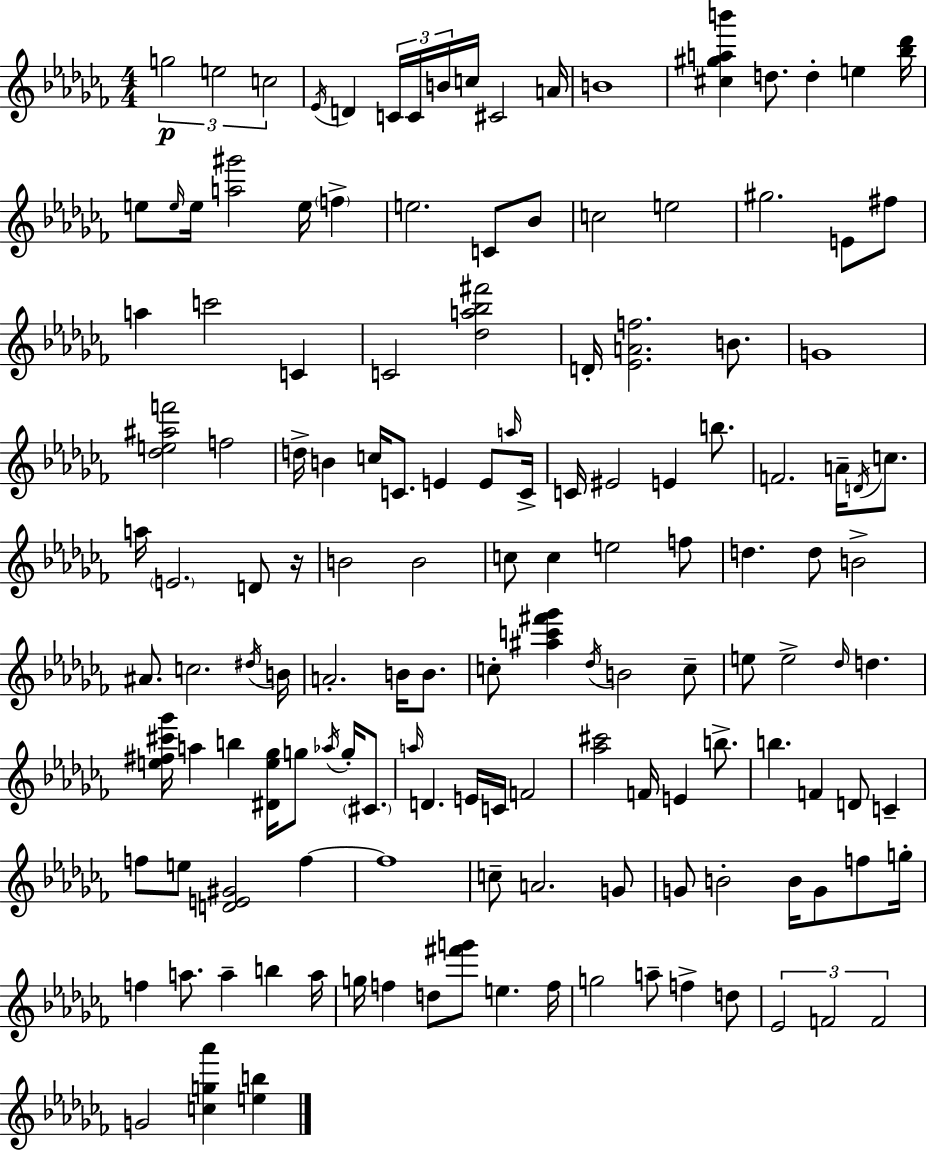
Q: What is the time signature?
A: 4/4